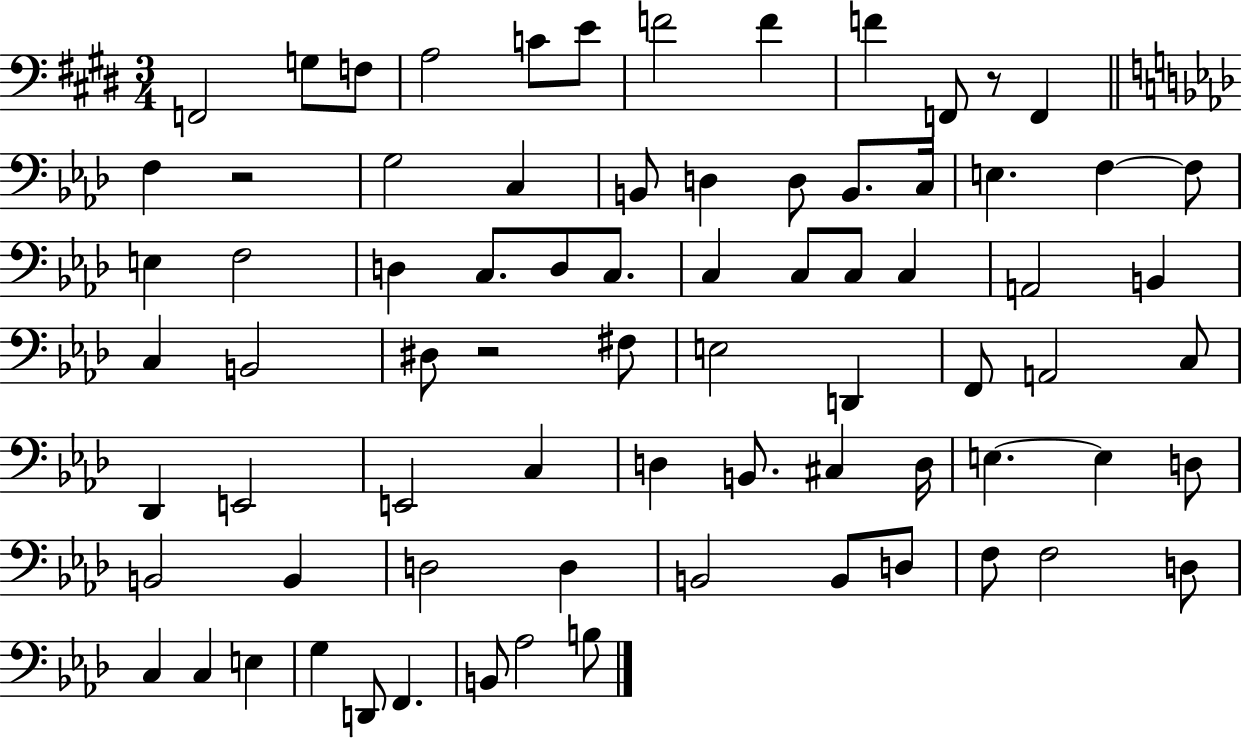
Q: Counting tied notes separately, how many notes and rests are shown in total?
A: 76